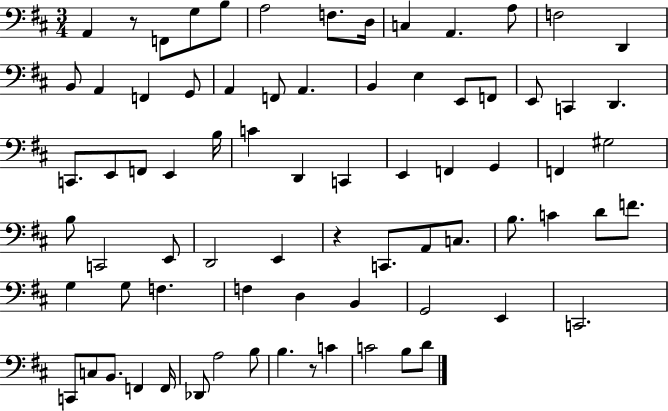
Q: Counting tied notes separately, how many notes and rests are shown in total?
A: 76